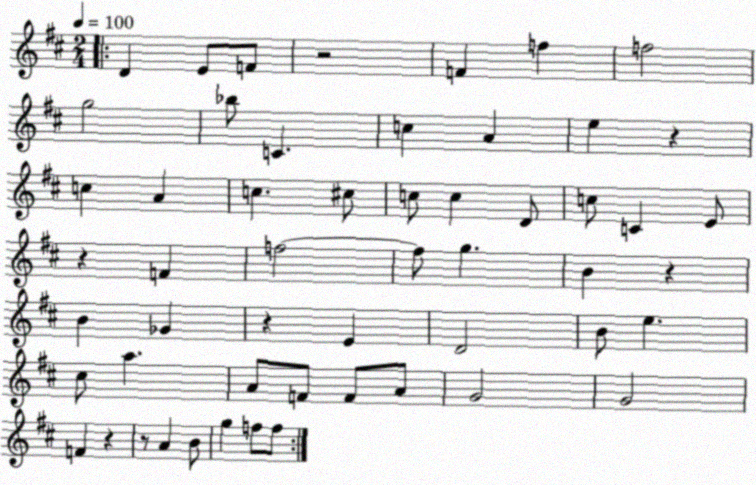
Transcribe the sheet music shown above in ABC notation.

X:1
T:
M:2/4
L:1/8
Q:1/4=100
K:D
|: D2 E =F | z4 | =F2 =f2 | =f4 |
g4 | _b =C3 | =c2 A2 | e2 z2 |
=c2 A2 | =c3 ^c | =c =c2 D | =c =C2 E |
z2 =F2 | =f4- | =f g3 | B2 z2 |
B2 _G2 | z2 E2 | D4 | B e3 |
c a3 | A =F =F A | G4 | G4 |
=F2 z2 | z A2 B | g2 =f =f :|